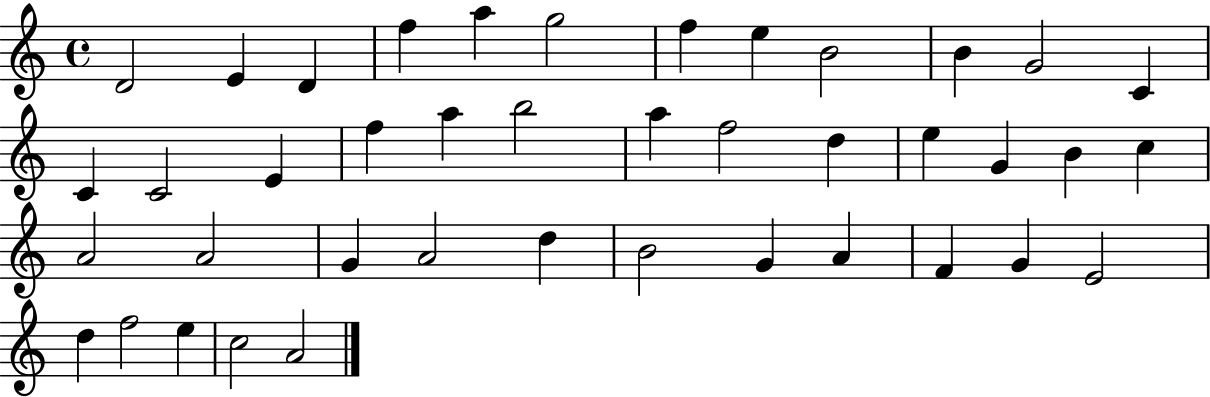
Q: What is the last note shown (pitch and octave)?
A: A4